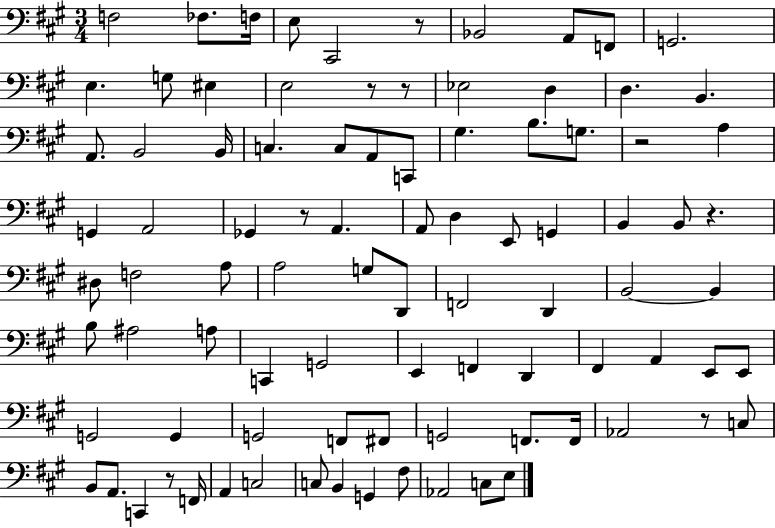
{
  \clef bass
  \numericTimeSignature
  \time 3/4
  \key a \major
  f2 fes8. f16 | e8 cis,2 r8 | bes,2 a,8 f,8 | g,2. | \break e4. g8 eis4 | e2 r8 r8 | ees2 d4 | d4. b,4. | \break a,8. b,2 b,16 | c4. c8 a,8 c,8 | gis4. b8. g8. | r2 a4 | \break g,4 a,2 | ges,4 r8 a,4. | a,8 d4 e,8 g,4 | b,4 b,8 r4. | \break dis8 f2 a8 | a2 g8 d,8 | f,2 d,4 | b,2~ b,4 | \break b8 ais2 a8 | c,4 g,2 | e,4 f,4 d,4 | fis,4 a,4 e,8 e,8 | \break g,2 g,4 | g,2 f,8 fis,8 | g,2 f,8. f,16 | aes,2 r8 c8 | \break b,8 a,8. c,4 r8 f,16 | a,4 c2 | c8 b,4 g,4 fis8 | aes,2 c8 e8 | \break \bar "|."
}